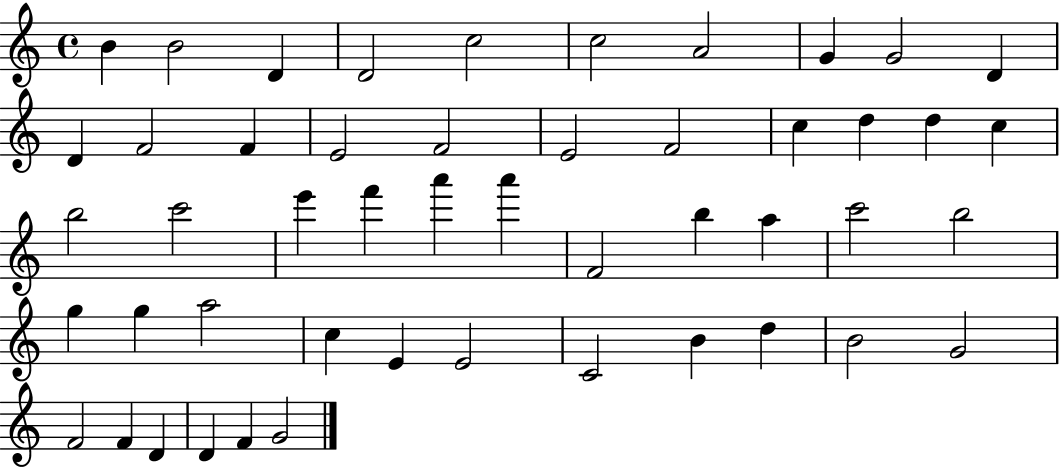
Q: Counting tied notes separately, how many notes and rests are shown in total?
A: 49